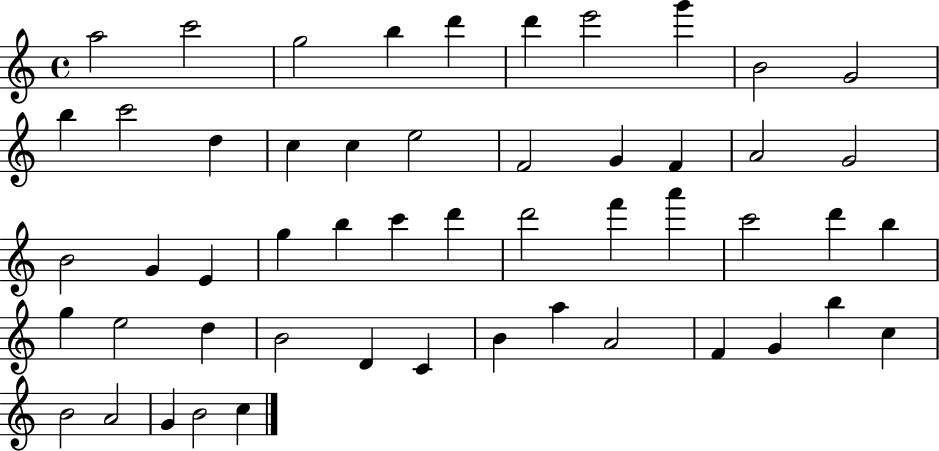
A5/h C6/h G5/h B5/q D6/q D6/q E6/h G6/q B4/h G4/h B5/q C6/h D5/q C5/q C5/q E5/h F4/h G4/q F4/q A4/h G4/h B4/h G4/q E4/q G5/q B5/q C6/q D6/q D6/h F6/q A6/q C6/h D6/q B5/q G5/q E5/h D5/q B4/h D4/q C4/q B4/q A5/q A4/h F4/q G4/q B5/q C5/q B4/h A4/h G4/q B4/h C5/q